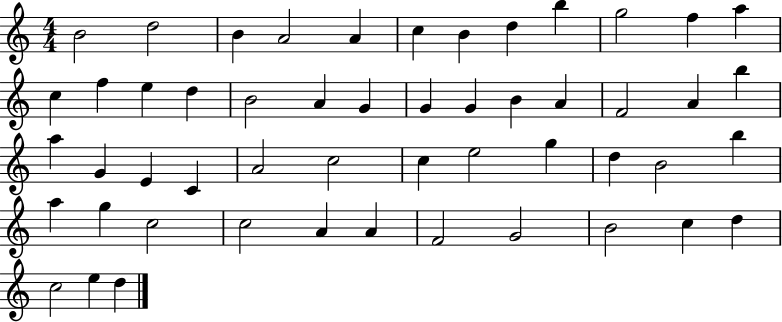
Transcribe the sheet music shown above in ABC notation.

X:1
T:
M:4/4
L:1/8
K:C
B4 d4 | B2 A4 A2 | c2 B2 d2 b2 | g4 f2 a2 |
c2 f2 e2 d2 | B4 A2 G2 | G2 G2 B2 A2 | F4 A2 b2 |
a2 G2 E2 C2 | A4 c4 | c2 e4 g2 | d2 B4 b2 |
a2 g2 c4 | c4 A2 A2 | F4 G4 | B4 c2 d2 |
c4 e2 d2 |]